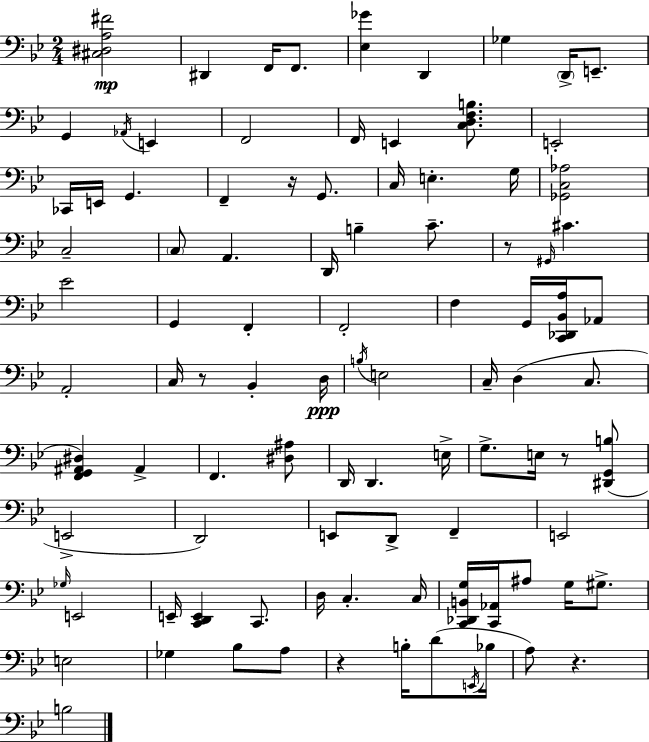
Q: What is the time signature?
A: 2/4